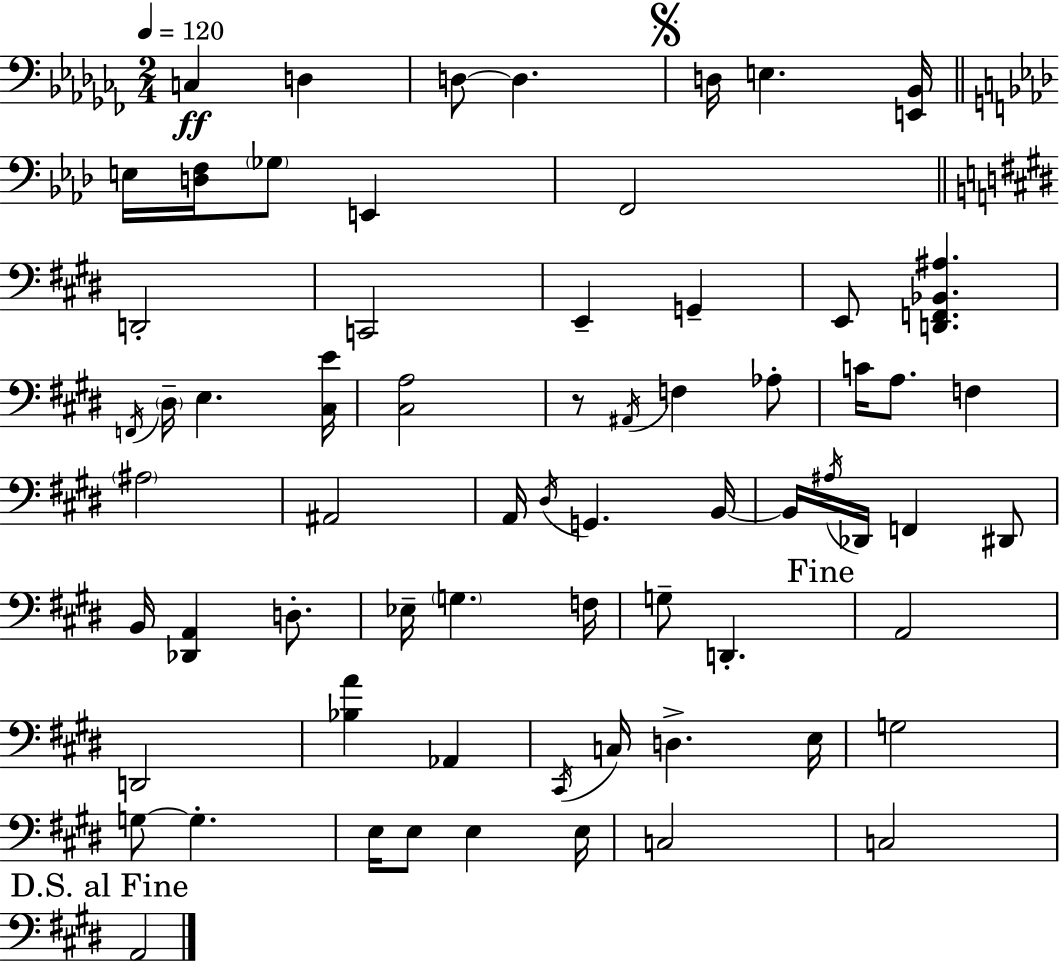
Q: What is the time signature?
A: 2/4